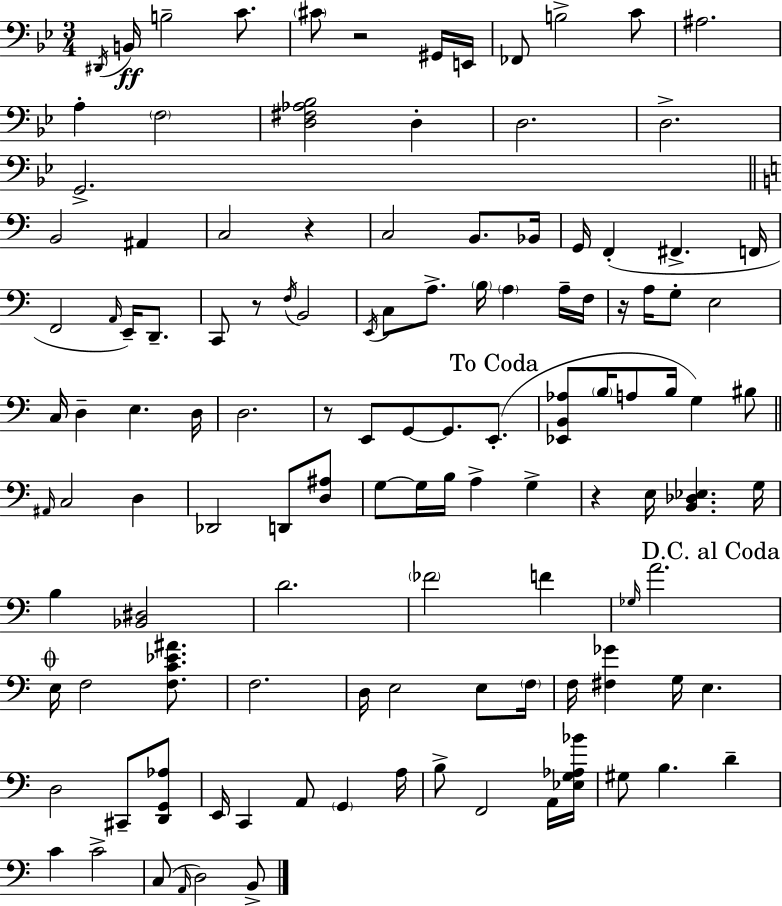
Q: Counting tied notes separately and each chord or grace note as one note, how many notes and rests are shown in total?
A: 120